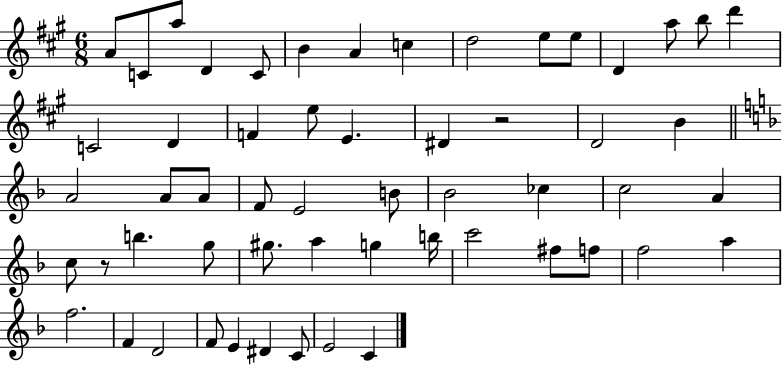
X:1
T:
M:6/8
L:1/8
K:A
A =C a D2 =C | B2 A2 =c2 | d4 e e | D2 a b d'2 |
=C4 D2 | =F2 e E3 | ^D2 z4 | D4 B2 ||
K:F
A4 A A | F E4 =B | B4 _c2 | c4 A2 |
c z =b3 g | ^g3/2 a2 =g2 =b/2 | c'4 ^f =f | f4 a2 |
f6 | F2 D4 | F E2 ^D2 C | E4 C2 |]